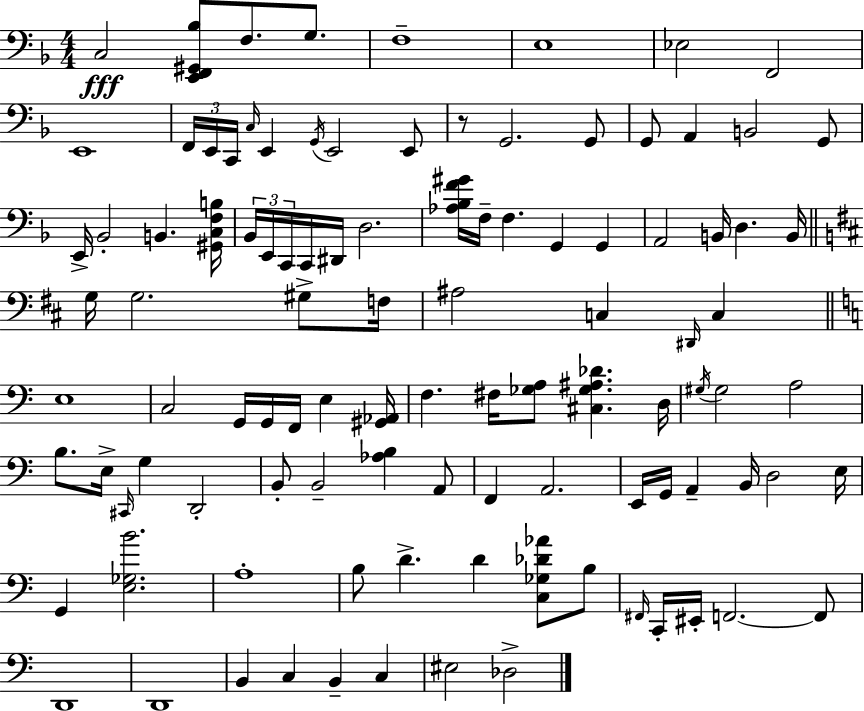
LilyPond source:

{
  \clef bass
  \numericTimeSignature
  \time 4/4
  \key d \minor
  c2\fff <e, f, gis, bes>8 f8. g8. | f1-- | e1 | ees2 f,2 | \break e,1 | \tuplet 3/2 { f,16 e,16 c,16 } \grace { c16 } e,4 \acciaccatura { g,16 } e,2 e,8 | r8 g,2. g,8 | g,8 a,4 b,2 g,8 | \break e,16-> bes,2-. b,4. <gis, c f b>16 | \tuplet 3/2 { bes,16 e,16 c,16 } c,16 dis,16 d2. | <aes bes f' gis'>16 f16-- f4. g,4 g,4 | a,2 b,16 d4. b,16 | \break \bar "||" \break \key d \major g16 g2. gis8-> f16 | ais2 c4 \grace { dis,16 } c4 | \bar "||" \break \key c \major e1 | c2 g,16 g,16 f,16 e4 <gis, aes,>16 | f4. fis16 <ges a>8 <cis ges ais des'>4. d16 | \acciaccatura { gis16 } gis2 a2 | \break b8. e16-> \grace { cis,16 } g4 d,2-. | b,8-. b,2-- <aes b>4 a,8 | f,4 a,2. | e,16 g,16 a,4-- b,16 d2 e16 | \break g,4 <e ges b'>2. | a1-. | b8 d'4.-> d'4 <c ges des' aes'>8 b8 | \grace { fis,16 } c,16-. eis,16-. f,2.~ f,8 | \break d,1 | d,1 | b,4 c4 b,4-- c4 | eis2 des2-> | \break \bar "|."
}